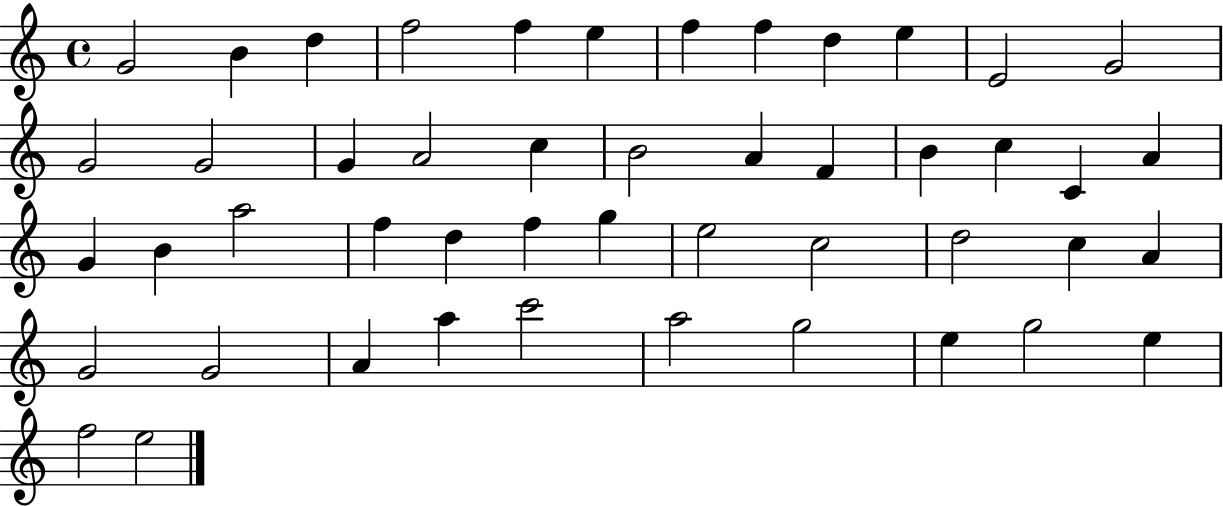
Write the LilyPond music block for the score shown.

{
  \clef treble
  \time 4/4
  \defaultTimeSignature
  \key c \major
  g'2 b'4 d''4 | f''2 f''4 e''4 | f''4 f''4 d''4 e''4 | e'2 g'2 | \break g'2 g'2 | g'4 a'2 c''4 | b'2 a'4 f'4 | b'4 c''4 c'4 a'4 | \break g'4 b'4 a''2 | f''4 d''4 f''4 g''4 | e''2 c''2 | d''2 c''4 a'4 | \break g'2 g'2 | a'4 a''4 c'''2 | a''2 g''2 | e''4 g''2 e''4 | \break f''2 e''2 | \bar "|."
}